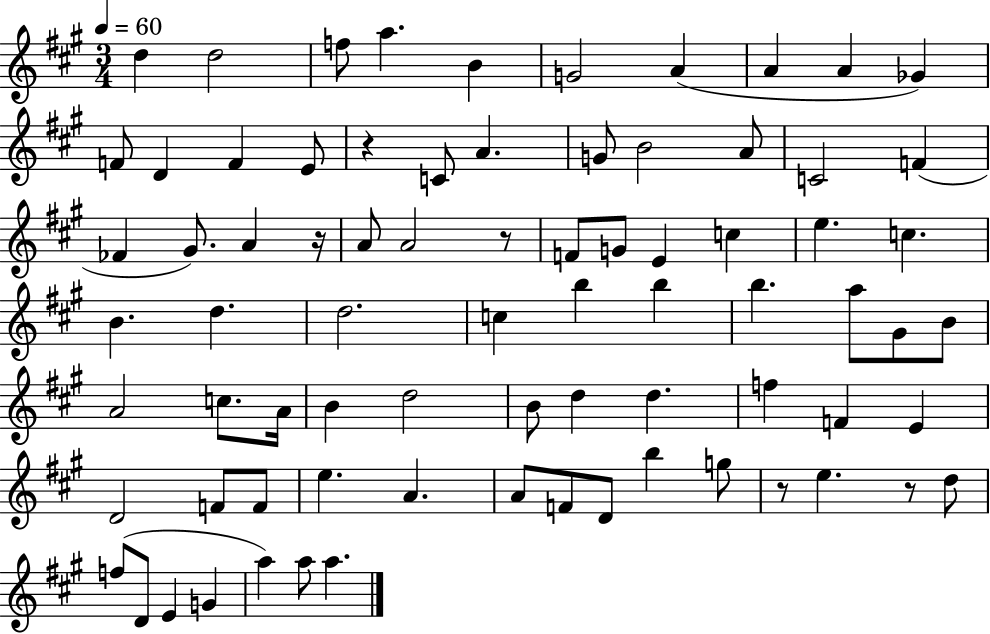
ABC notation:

X:1
T:
M:3/4
L:1/8
Q:1/4=60
K:A
d2 d4 | =f a3 B2 | =G4 (A2 | A2 A2 _G2) |
=F D2 =F2 E | z2 =C A3 | =G B4 A | =C4 (=F2 |
_F2 G3/2) A2 z/2 | A A4 z | =F =G E2 =c2 | e3 =c3 |
B3 d3 | d6 | =c2 b2 b2 | b3 a G B |
A4 =c3/2 A/2 | B2 d4 | B d2 d3 | =f2 =F2 E2 |
D4 =F =F | e3 A3 | A =F D b2 =g | z e3 z d |
(=f D E2 =G2 | a2) a a3 |]